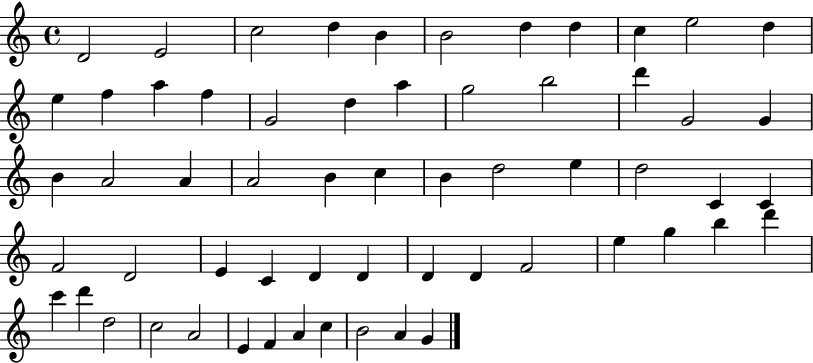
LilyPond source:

{
  \clef treble
  \time 4/4
  \defaultTimeSignature
  \key c \major
  d'2 e'2 | c''2 d''4 b'4 | b'2 d''4 d''4 | c''4 e''2 d''4 | \break e''4 f''4 a''4 f''4 | g'2 d''4 a''4 | g''2 b''2 | d'''4 g'2 g'4 | \break b'4 a'2 a'4 | a'2 b'4 c''4 | b'4 d''2 e''4 | d''2 c'4 c'4 | \break f'2 d'2 | e'4 c'4 d'4 d'4 | d'4 d'4 f'2 | e''4 g''4 b''4 d'''4 | \break c'''4 d'''4 d''2 | c''2 a'2 | e'4 f'4 a'4 c''4 | b'2 a'4 g'4 | \break \bar "|."
}